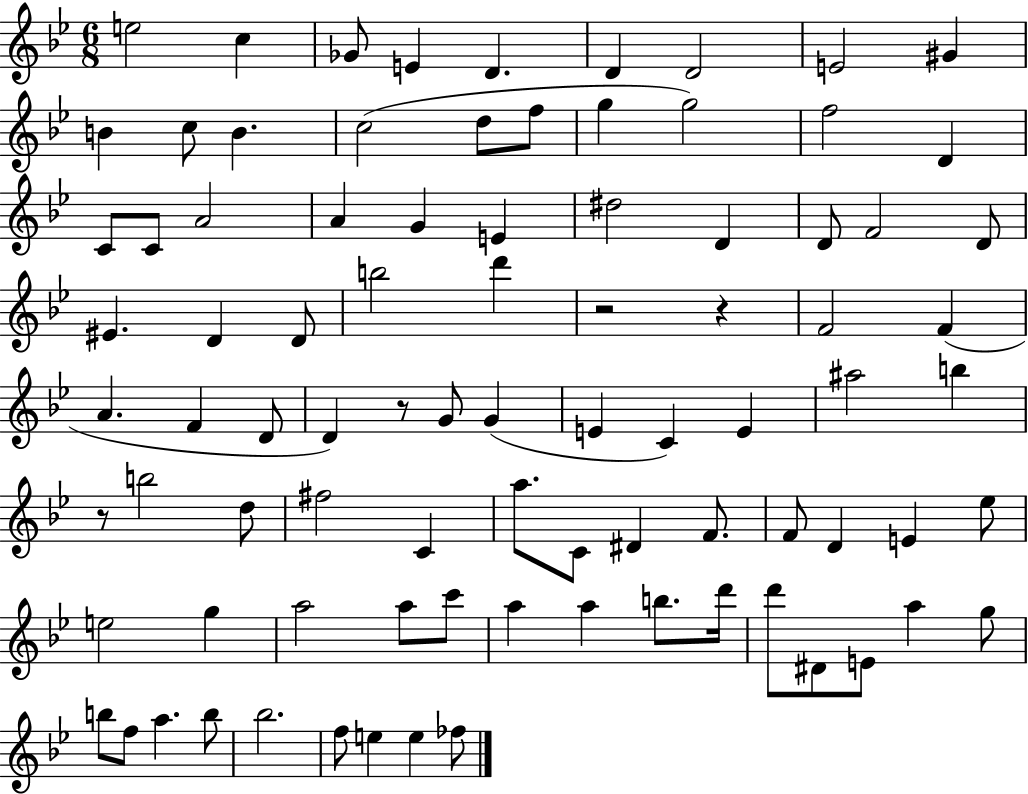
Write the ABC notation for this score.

X:1
T:
M:6/8
L:1/8
K:Bb
=e4 c2 | _G =E2 D3 | D2 D4 | =E4 ^G2 |
=B2 c =B3 | (c4 d f | g2 g4) | f4 D2 |
C C A4 | A2 G2 =E2 | ^d4 =D2 | D F4 D |
^E3 D2 D | =b4 d'2 | z4 z2 | F4 (F2 |
A3 F2 D | D2) z G (G2 | =E2 C2) =E2 | ^a4 =b2 |
z =b4 d | ^f4 C2 | a3/2 C ^D2 F3/2 | F D2 =E2 _e |
=e4 g2 | a4 a c' | a2 a2 =b3/2 d'/2 | d' ^D =E a2 g |
=b f a3 =b | b6 | f =e2 =e2 _f |]